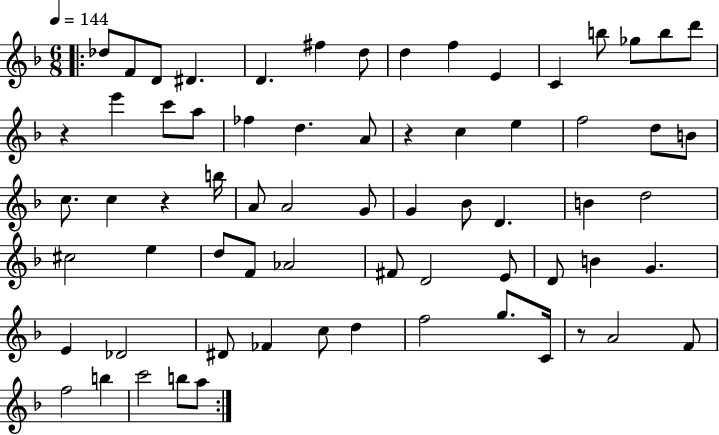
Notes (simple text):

Db5/e F4/e D4/e D#4/q. D4/q. F#5/q D5/e D5/q F5/q E4/q C4/q B5/e Gb5/e B5/e D6/e R/q E6/q C6/e A5/e Fb5/q D5/q. A4/e R/q C5/q E5/q F5/h D5/e B4/e C5/e. C5/q R/q B5/s A4/e A4/h G4/e G4/q Bb4/e D4/q. B4/q D5/h C#5/h E5/q D5/e F4/e Ab4/h F#4/e D4/h E4/e D4/e B4/q G4/q. E4/q Db4/h D#4/e Fb4/q C5/e D5/q F5/h G5/e. C4/s R/e A4/h F4/e F5/h B5/q C6/h B5/e A5/e